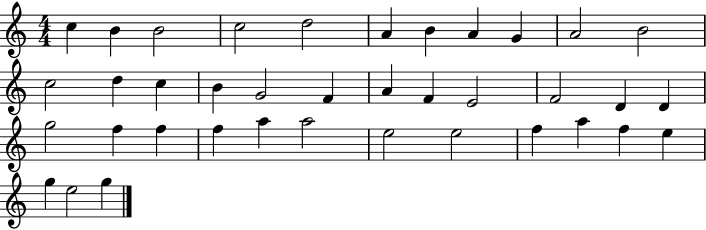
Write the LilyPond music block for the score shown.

{
  \clef treble
  \numericTimeSignature
  \time 4/4
  \key c \major
  c''4 b'4 b'2 | c''2 d''2 | a'4 b'4 a'4 g'4 | a'2 b'2 | \break c''2 d''4 c''4 | b'4 g'2 f'4 | a'4 f'4 e'2 | f'2 d'4 d'4 | \break g''2 f''4 f''4 | f''4 a''4 a''2 | e''2 e''2 | f''4 a''4 f''4 e''4 | \break g''4 e''2 g''4 | \bar "|."
}